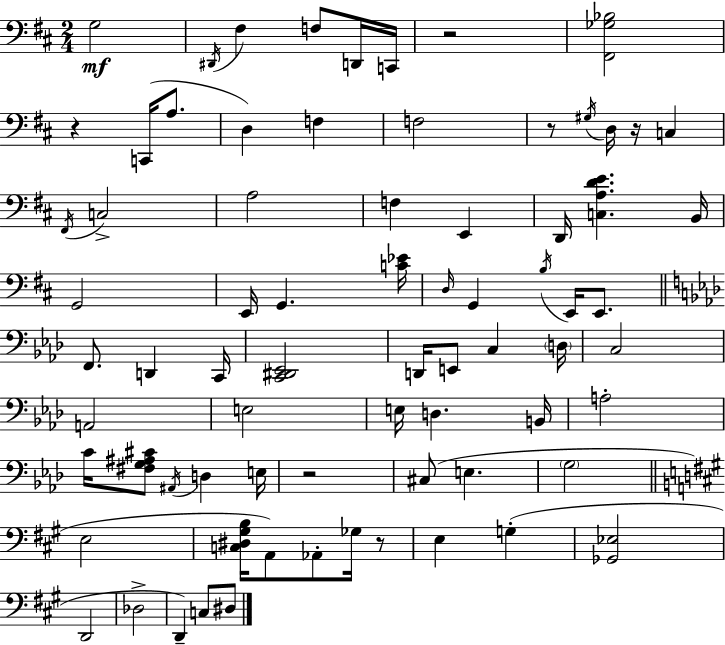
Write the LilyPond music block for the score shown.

{
  \clef bass
  \numericTimeSignature
  \time 2/4
  \key d \major
  g2\mf | \acciaccatura { dis,16 } fis4 f8 d,16 c,16 | r2 | <fis, ges bes>2 | \break r4 c,16( a8. | d4) f4 | f2 | r8 \acciaccatura { gis16 } d16 r16 c4 | \break \acciaccatura { fis,16 } c2-> | a2 | f4 e,4 | d,16 <c a d' e'>4. b,16 | \break g,2 | e,16 g,4. <c' ees'>16 | \grace { d16 } g,4 \acciaccatura { b16 } e,16 e,8. | \bar "||" \break \key f \minor f,8. d,4 c,16 | <c, dis, ees,>2 | d,16 e,8 c4 \parenthesize d16 | c2 | \break a,2 | e2 | e16 d4. b,16 | a2-. | \break c'16 <fis g ais cis'>8 \acciaccatura { ais,16 } d4 e16 | r2 | cis8( e4. | \parenthesize g2 | \break \bar "||" \break \key a \major e2 | <c dis gis b>16 a,8) aes,8-. ges16 r8 | e4 g4-.( | <ges, ees>2 | \break d,2 | des2-> | d,4--) c8 dis8 | \bar "|."
}